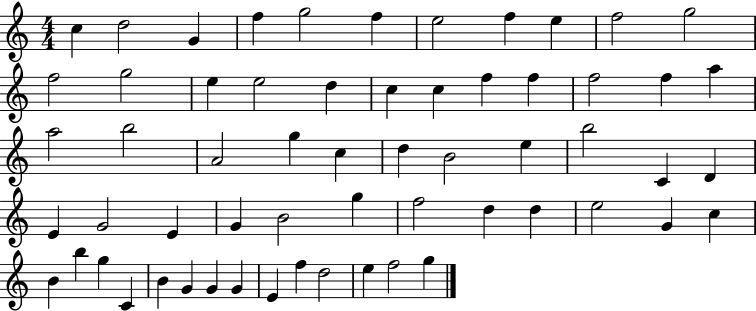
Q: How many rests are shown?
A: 0